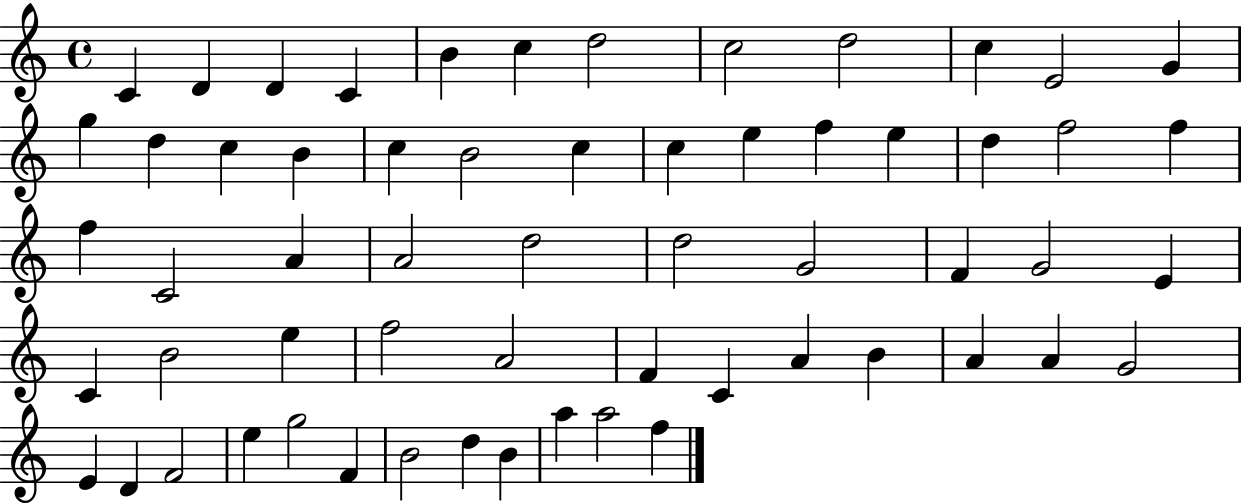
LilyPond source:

{
  \clef treble
  \time 4/4
  \defaultTimeSignature
  \key c \major
  c'4 d'4 d'4 c'4 | b'4 c''4 d''2 | c''2 d''2 | c''4 e'2 g'4 | \break g''4 d''4 c''4 b'4 | c''4 b'2 c''4 | c''4 e''4 f''4 e''4 | d''4 f''2 f''4 | \break f''4 c'2 a'4 | a'2 d''2 | d''2 g'2 | f'4 g'2 e'4 | \break c'4 b'2 e''4 | f''2 a'2 | f'4 c'4 a'4 b'4 | a'4 a'4 g'2 | \break e'4 d'4 f'2 | e''4 g''2 f'4 | b'2 d''4 b'4 | a''4 a''2 f''4 | \break \bar "|."
}